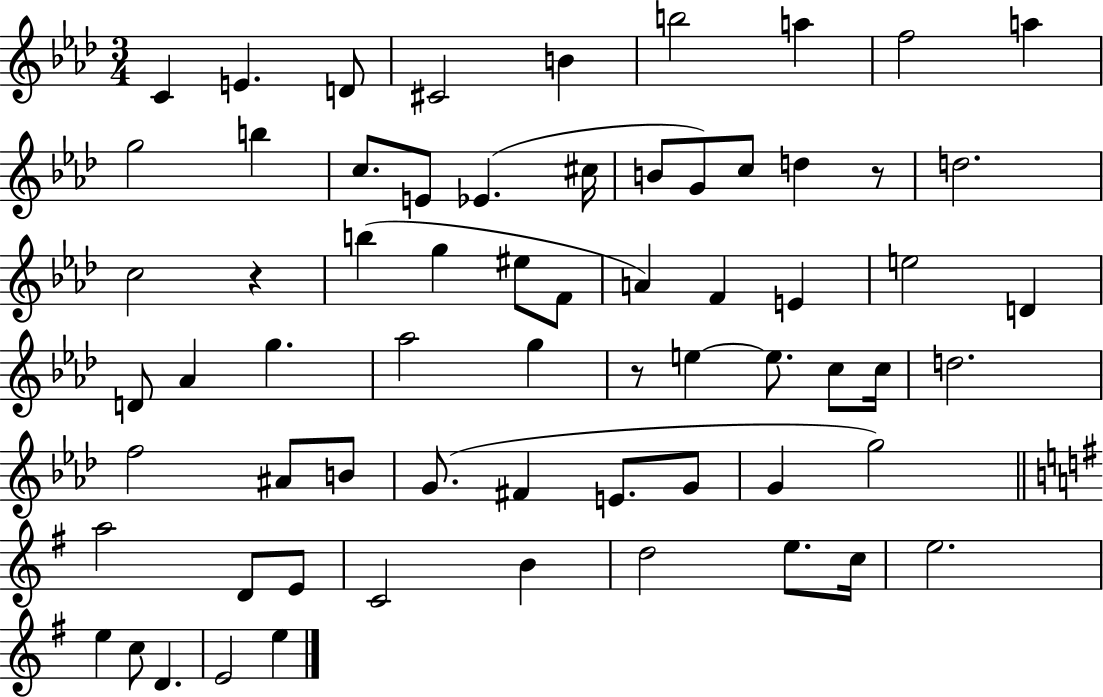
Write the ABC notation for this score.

X:1
T:
M:3/4
L:1/8
K:Ab
C2 =E3 =D | ^C4 =B2 | =b4 =a2 | f4 =a2 |
g4 =b2 | c3/2 =E (_E3 ^c/2 | =B G) c =d2 z | =d6 |
c4 z2 | (=b2 g2 ^e F | =A2) F2 =E2 | =e4 =D2 |
=D A2 g3 | a4 g2 | z =e2- =e3/2 c c/2 | =d6 |
f4 ^A =B | (G3/2 ^F2 =E3/2 G | G2 g4) ||
K:G
a4 D E | C4 B2 | d4 e3/2 c/2 | e6 |
e2 c D3 | E4 e2 |]